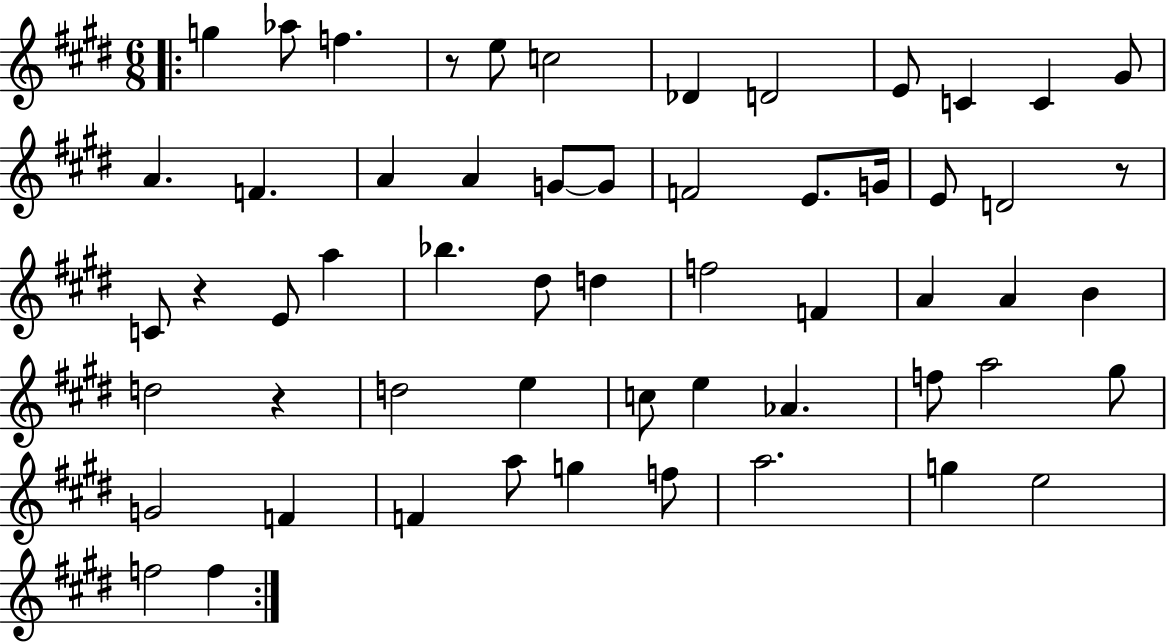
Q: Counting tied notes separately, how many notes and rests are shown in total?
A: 57